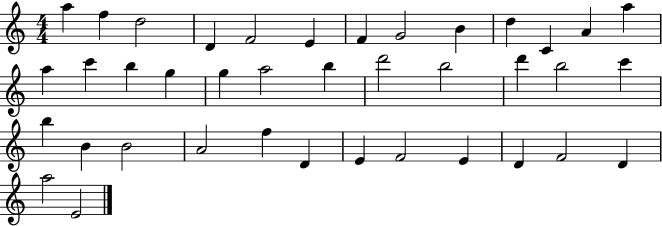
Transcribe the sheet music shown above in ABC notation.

X:1
T:
M:4/4
L:1/8
K:C
a2 f2 d4 | D2 F4 E2 | F2 G4 B2 | d2 C2 A2 a2 |
a2 c'2 b2 g2 | g2 a4 b2 | d'4 b4 | d'2 b4 c'2 |
b2 B2 B4 | A4 f2 D2 | E2 F4 E2 | D2 F4 D2 |
a4 E4 |]